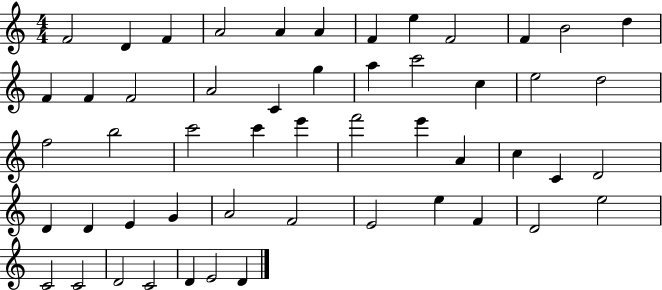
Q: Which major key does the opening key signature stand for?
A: C major